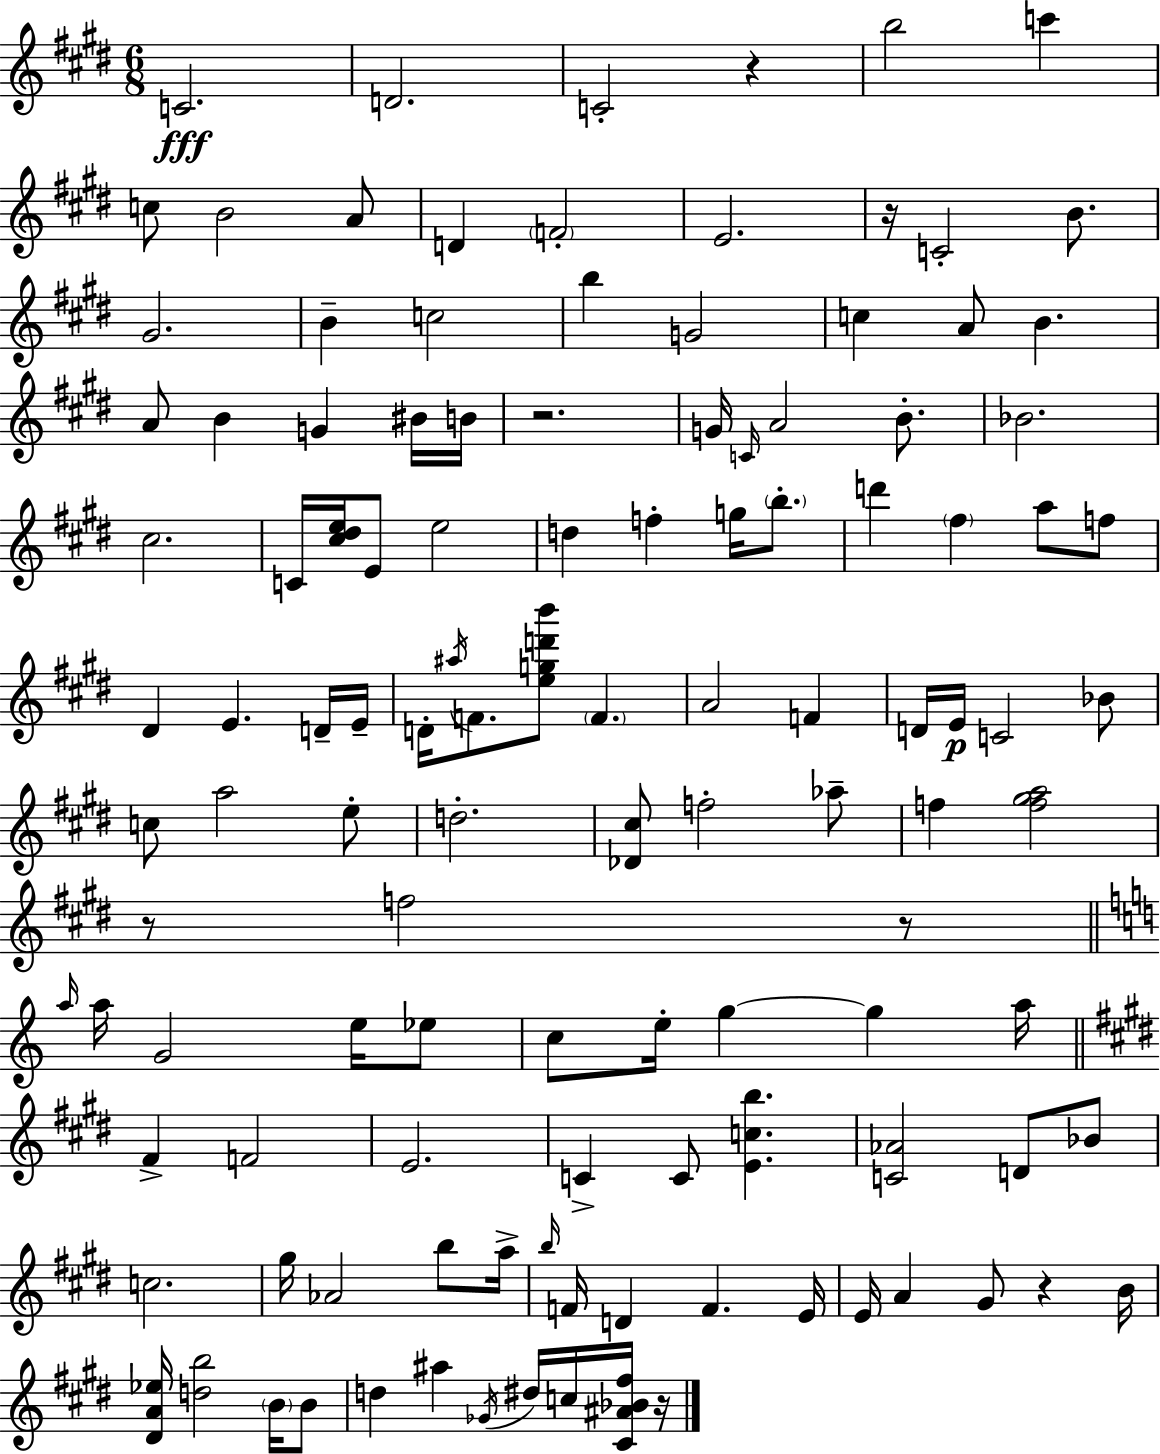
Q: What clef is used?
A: treble